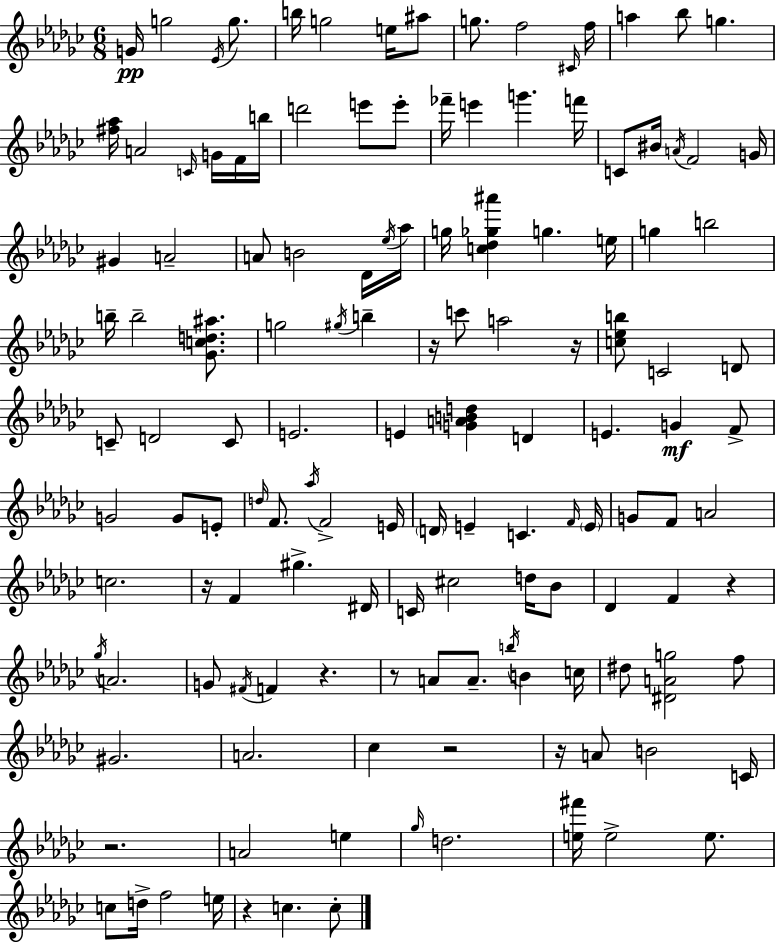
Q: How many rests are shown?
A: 10